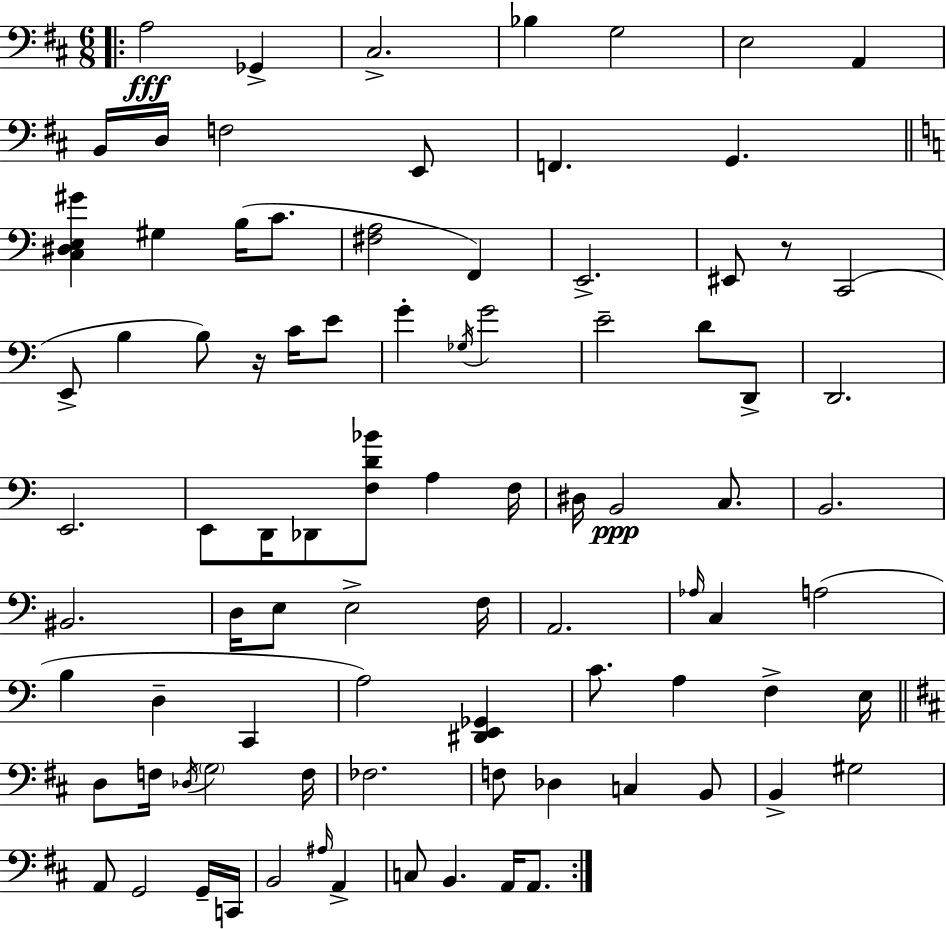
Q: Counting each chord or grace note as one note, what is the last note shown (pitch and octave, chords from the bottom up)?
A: A2